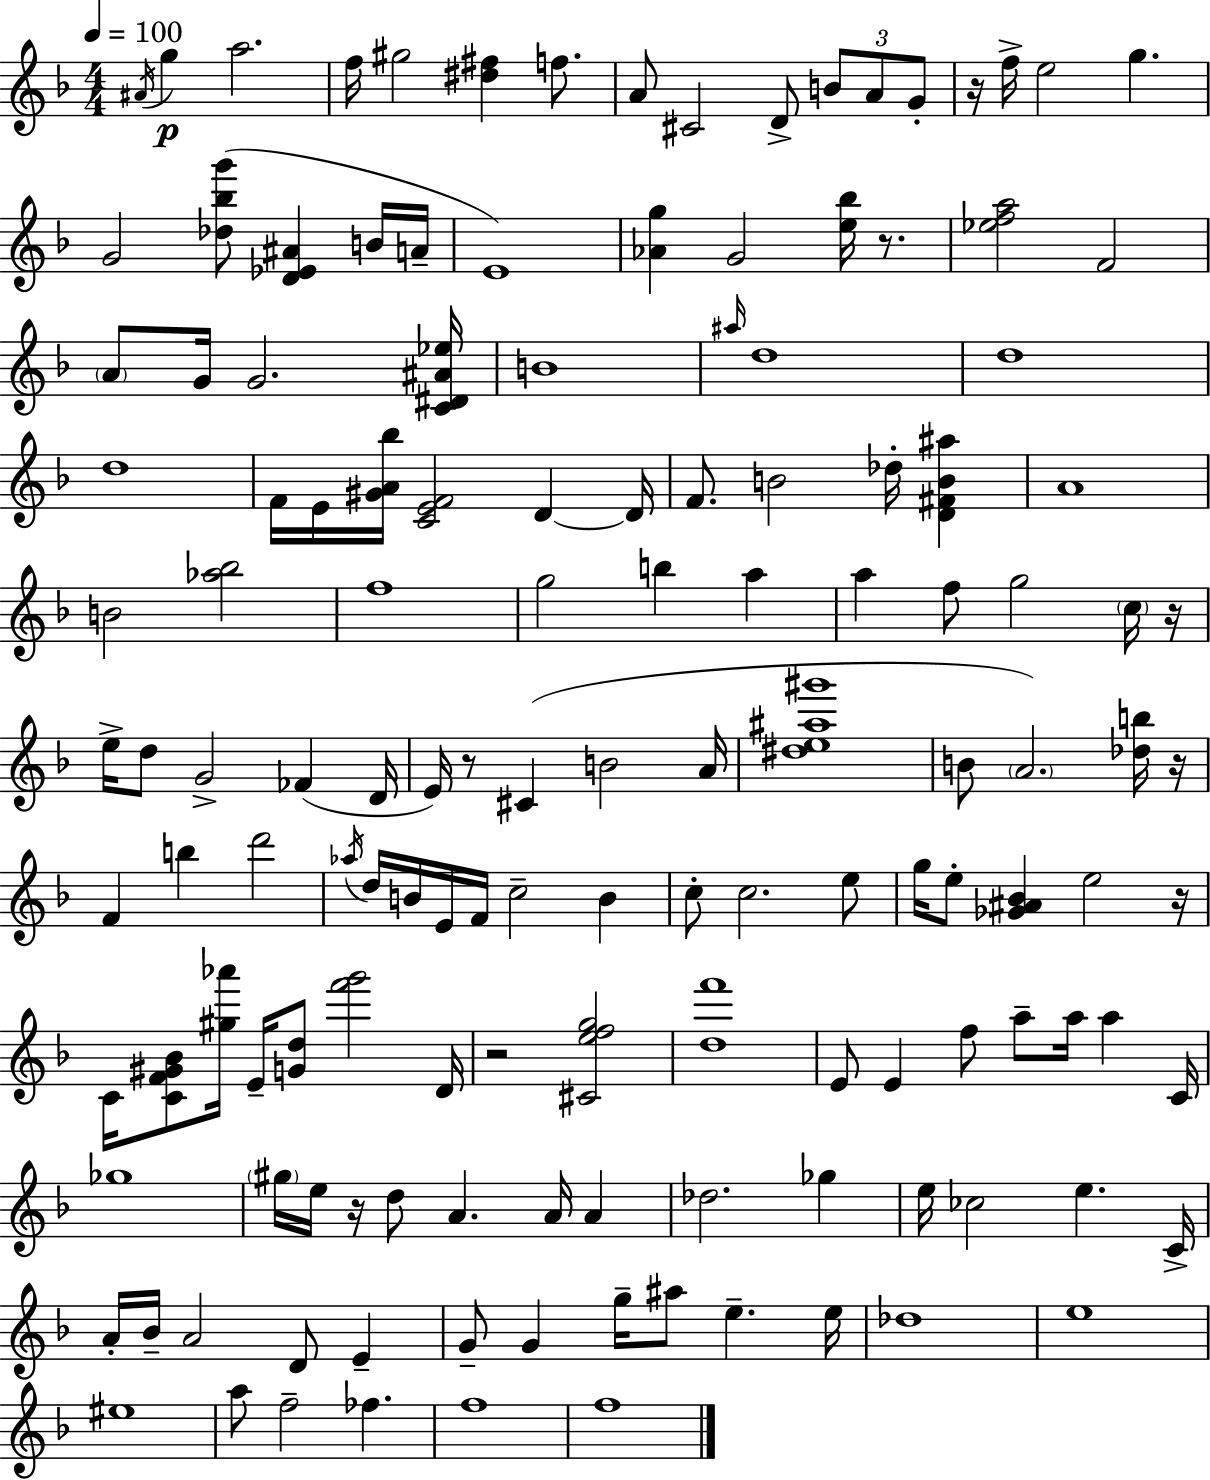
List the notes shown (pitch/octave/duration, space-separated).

{A#4/s} G5/q A5/h. F5/s G#5/h [D#5,F#5]/q F5/e. A4/e C#4/h D4/e 3(B4/e A4/e G4/e) R/s F5/s E5/h G5/q. G4/h [Db5,Bb5,G6]/e [D4,Eb4,A#4]/q B4/s A4/s E4/w [Ab4,G5]/q G4/h [E5,Bb5]/s R/e. [Eb5,F5,A5]/h F4/h A4/e G4/s G4/h. [C4,D#4,A#4,Eb5]/s B4/w {A#5/s} D5/w D5/w D5/w F4/s E4/s [G#4,A4,Bb5]/s [C4,E4,F4]/h D4/q D4/s F4/e. B4/h Db5/s [D4,F#4,B4,A#5]/q A4/w B4/h [Ab5,Bb5]/h F5/w G5/h B5/q A5/q A5/q F5/e G5/h C5/s R/s E5/s D5/e G4/h Fb4/q D4/s E4/s R/e C#4/q B4/h A4/s [D#5,E5,A#5,G#6]/w B4/e A4/h. [Db5,B5]/s R/s F4/q B5/q D6/h {Ab5/s} D5/s B4/s E4/s F4/s C5/h B4/q C5/e C5/h. E5/e G5/s E5/e [Gb4,A#4,Bb4]/q E5/h R/s C4/s [C4,F4,G#4,Bb4]/e [G#5,Ab6]/s E4/s [G4,D5]/e [F6,G6]/h D4/s R/h [C#4,E5,F5,G5]/h [D5,F6]/w E4/e E4/q F5/e A5/e A5/s A5/q C4/s Gb5/w G#5/s E5/s R/s D5/e A4/q. A4/s A4/q Db5/h. Gb5/q E5/s Cb5/h E5/q. C4/s A4/s Bb4/s A4/h D4/e E4/q G4/e G4/q G5/s A#5/e E5/q. E5/s Db5/w E5/w E#5/w A5/e F5/h Fb5/q. F5/w F5/w